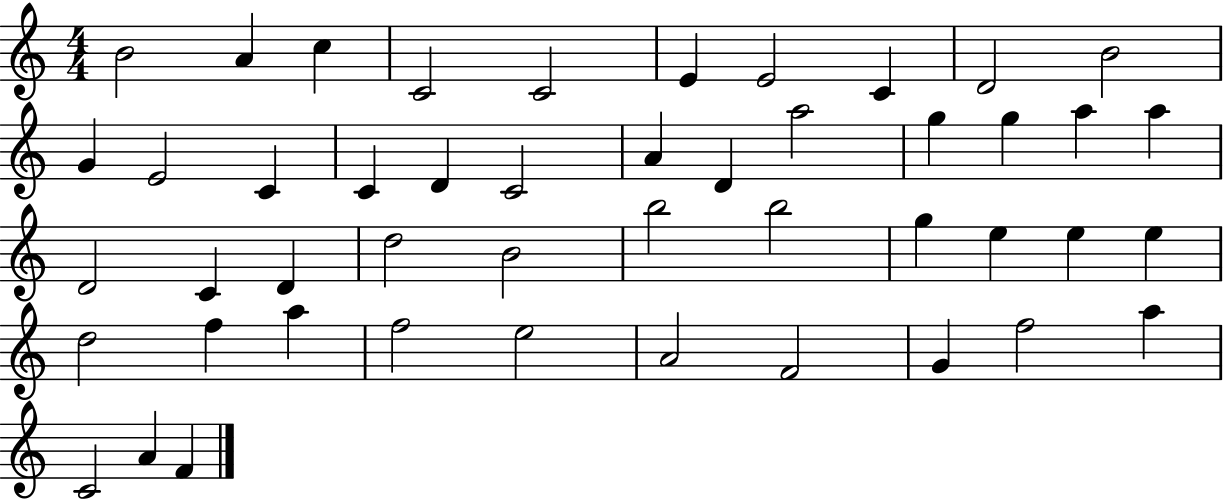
B4/h A4/q C5/q C4/h C4/h E4/q E4/h C4/q D4/h B4/h G4/q E4/h C4/q C4/q D4/q C4/h A4/q D4/q A5/h G5/q G5/q A5/q A5/q D4/h C4/q D4/q D5/h B4/h B5/h B5/h G5/q E5/q E5/q E5/q D5/h F5/q A5/q F5/h E5/h A4/h F4/h G4/q F5/h A5/q C4/h A4/q F4/q